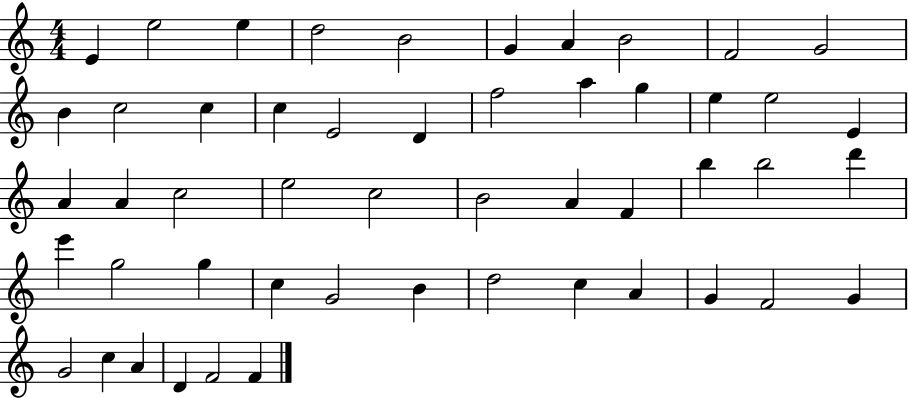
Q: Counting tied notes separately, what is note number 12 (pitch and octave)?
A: C5